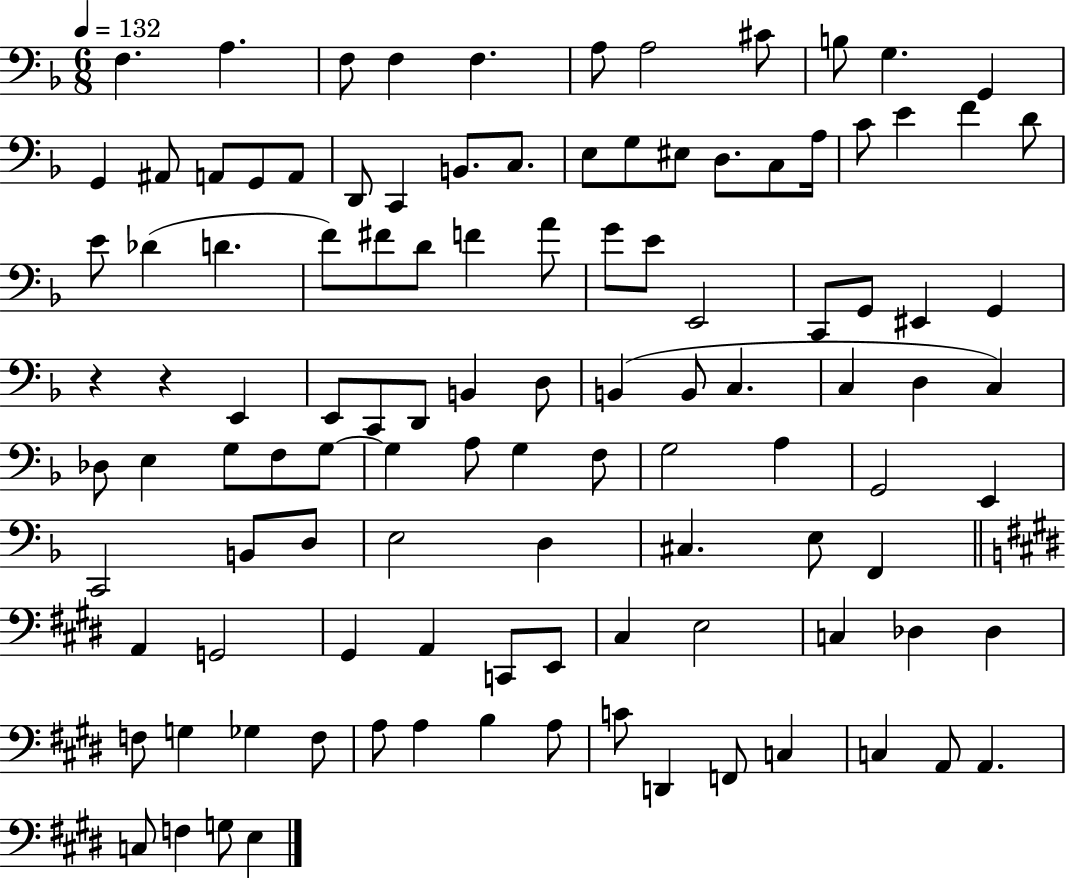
F3/q. A3/q. F3/e F3/q F3/q. A3/e A3/h C#4/e B3/e G3/q. G2/q G2/q A#2/e A2/e G2/e A2/e D2/e C2/q B2/e. C3/e. E3/e G3/e E#3/e D3/e. C3/e A3/s C4/e E4/q F4/q D4/e E4/e Db4/q D4/q. F4/e F#4/e D4/e F4/q A4/e G4/e E4/e E2/h C2/e G2/e E#2/q G2/q R/q R/q E2/q E2/e C2/e D2/e B2/q D3/e B2/q B2/e C3/q. C3/q D3/q C3/q Db3/e E3/q G3/e F3/e G3/e G3/q A3/e G3/q F3/e G3/h A3/q G2/h E2/q C2/h B2/e D3/e E3/h D3/q C#3/q. E3/e F2/q A2/q G2/h G#2/q A2/q C2/e E2/e C#3/q E3/h C3/q Db3/q Db3/q F3/e G3/q Gb3/q F3/e A3/e A3/q B3/q A3/e C4/e D2/q F2/e C3/q C3/q A2/e A2/q. C3/e F3/q G3/e E3/q